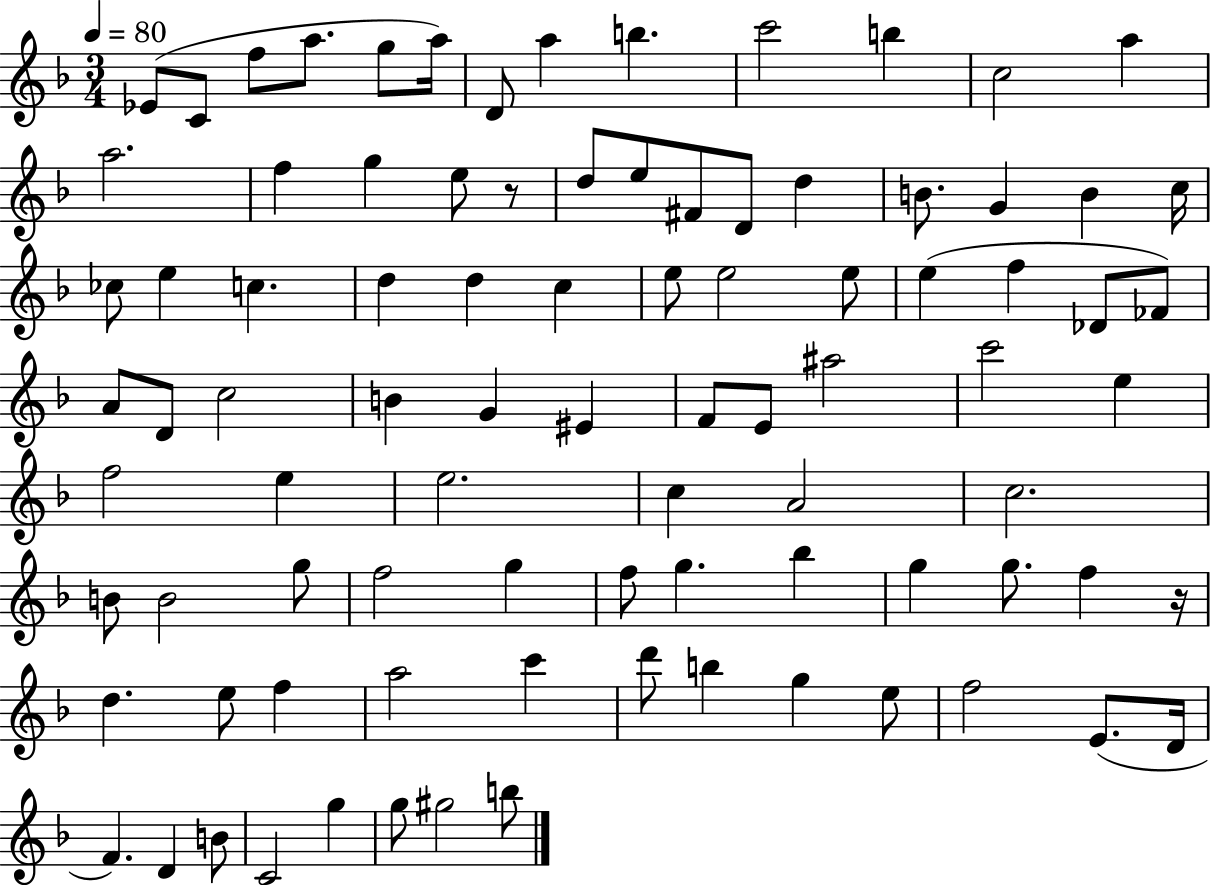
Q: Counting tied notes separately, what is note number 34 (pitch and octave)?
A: E5